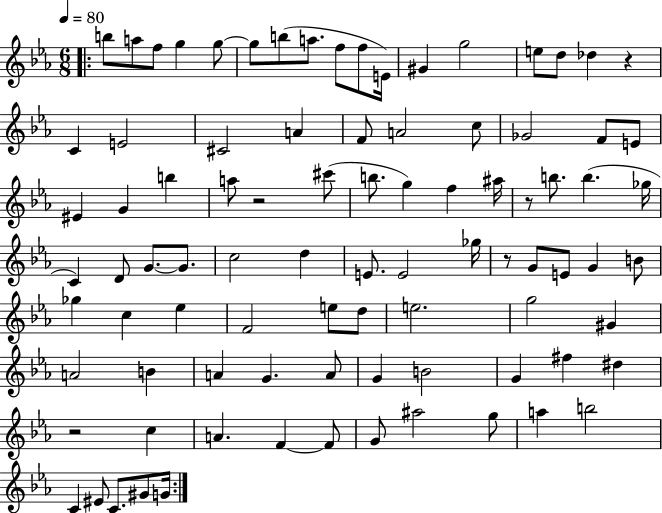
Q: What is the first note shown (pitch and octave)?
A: B5